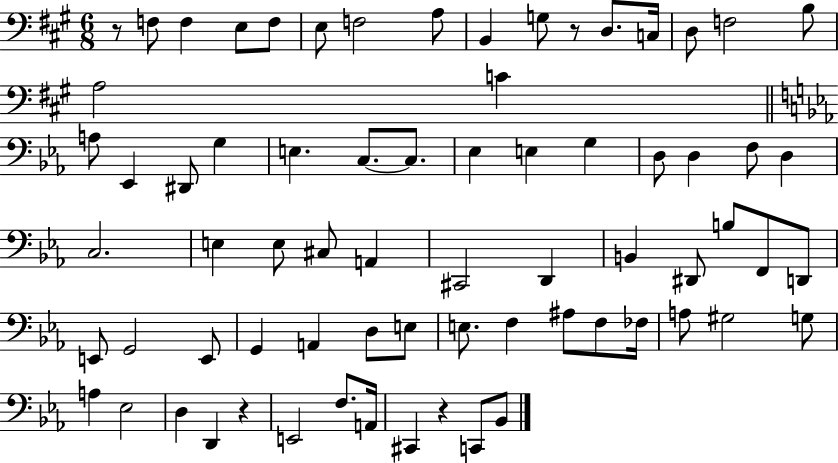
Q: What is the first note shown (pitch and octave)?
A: F3